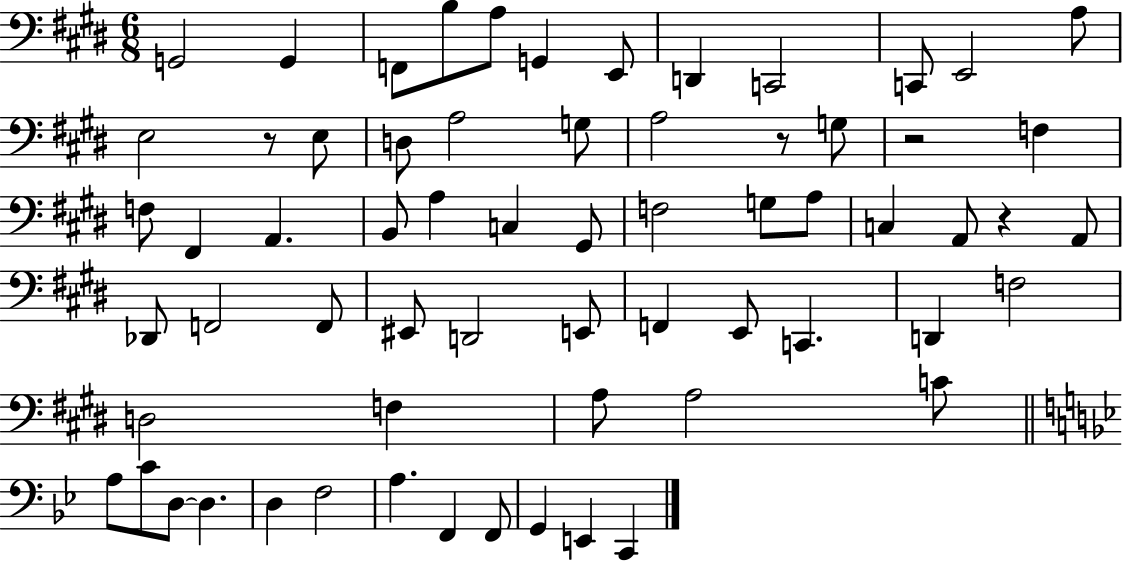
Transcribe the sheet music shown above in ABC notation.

X:1
T:
M:6/8
L:1/8
K:E clef=bass
=G,,4 =G,,2 | =F,, B, A, =G,,2 E,, | =D,,2 =C,,4 | =C,, E,,4 A, |
E,4 z E, | =D, A,4 =G, | A,4 z =G, | z4 =F,2 |
=F, ^F,,2 A,,3 | B,, A,2 =C,2 G,, | =F,4 =G, A, | =C,2 A,, z2 A,, |
_D,, =F,,4 =F,, | ^E,, =D,,4 =E,, | =F,,2 E,, =C,,3 | =D,,2 =F,4 |
=D,4 =F,2 | A, A,4 =C ||
K:Gm clef=bass
A, C D,- D,3 | D,2 F,4 | A,3 F,,2 F,, | G,,2 =E,,2 C,,2 |]